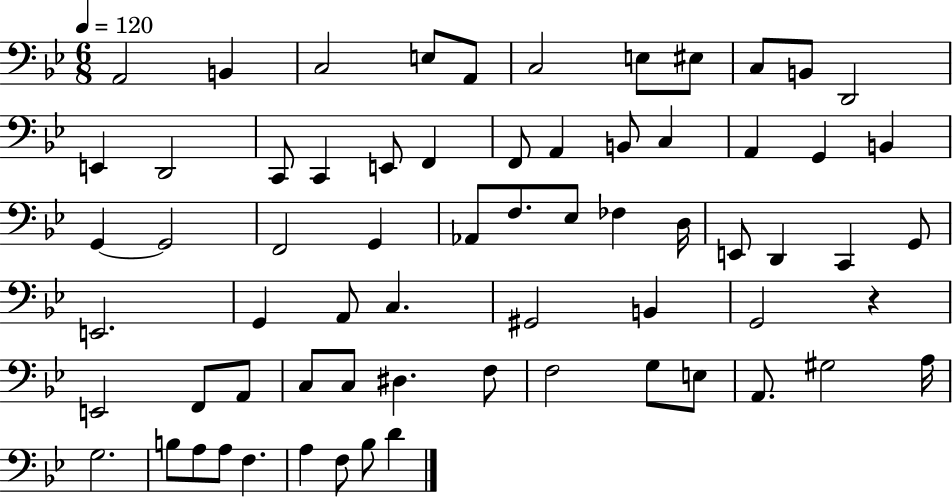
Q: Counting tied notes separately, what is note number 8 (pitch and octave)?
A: E#3